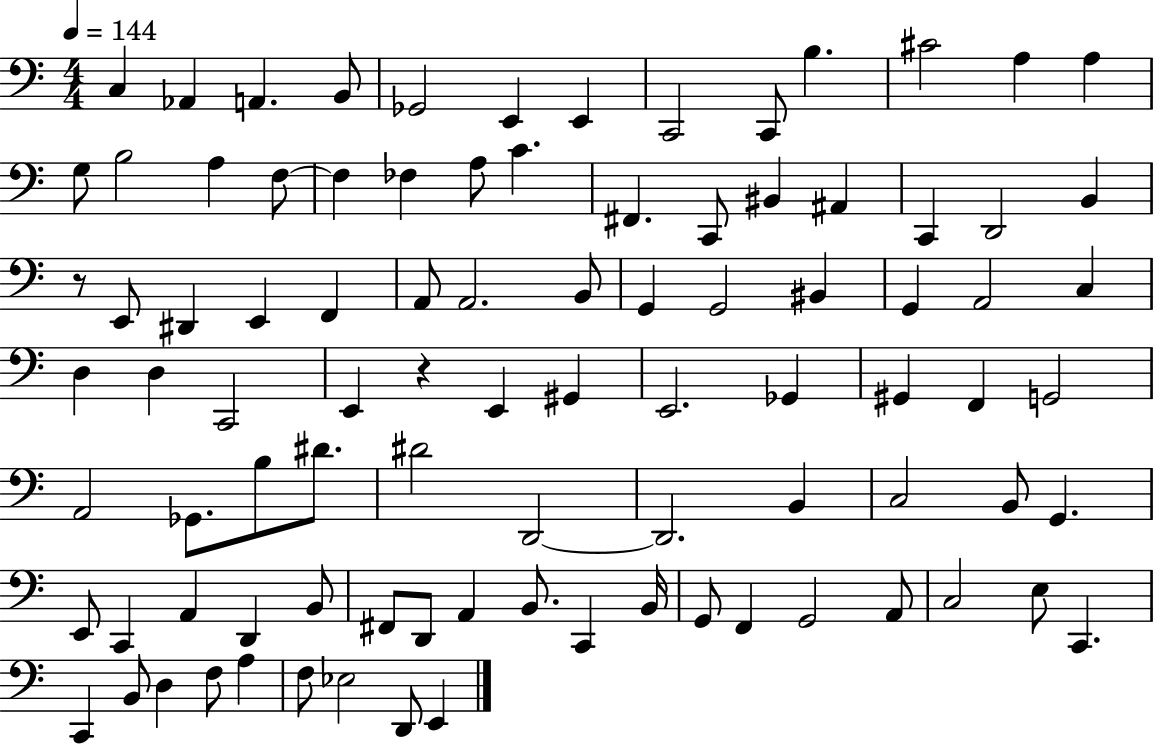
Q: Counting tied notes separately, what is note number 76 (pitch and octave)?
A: F2